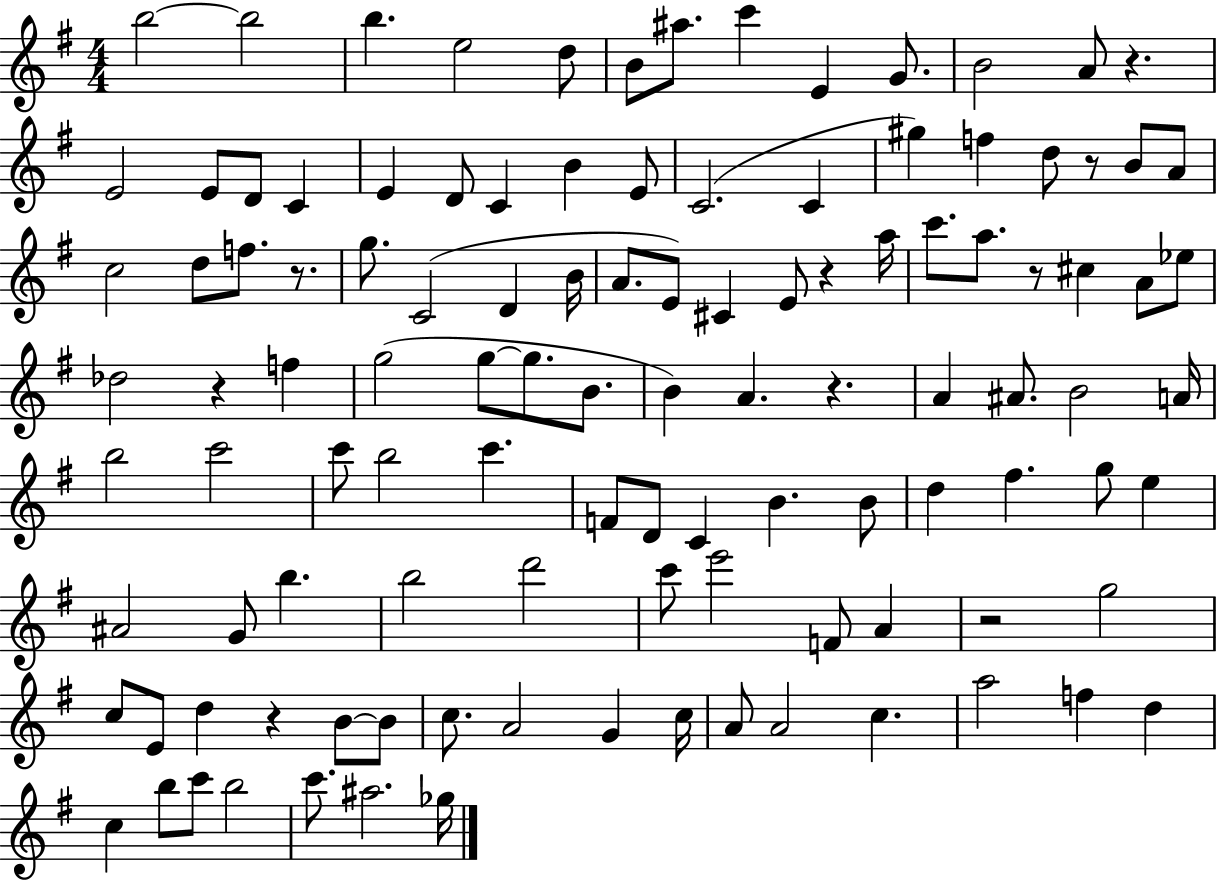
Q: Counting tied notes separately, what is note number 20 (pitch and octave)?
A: B4